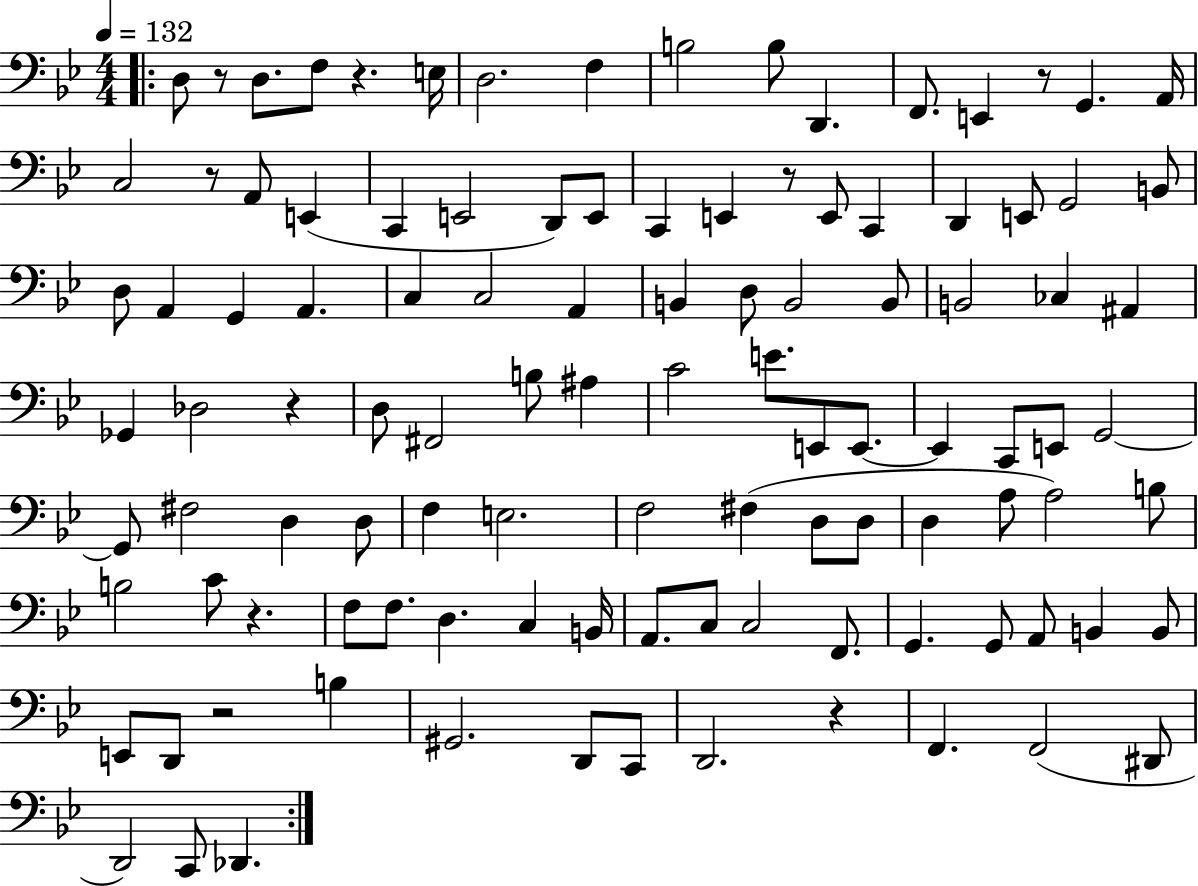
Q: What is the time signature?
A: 4/4